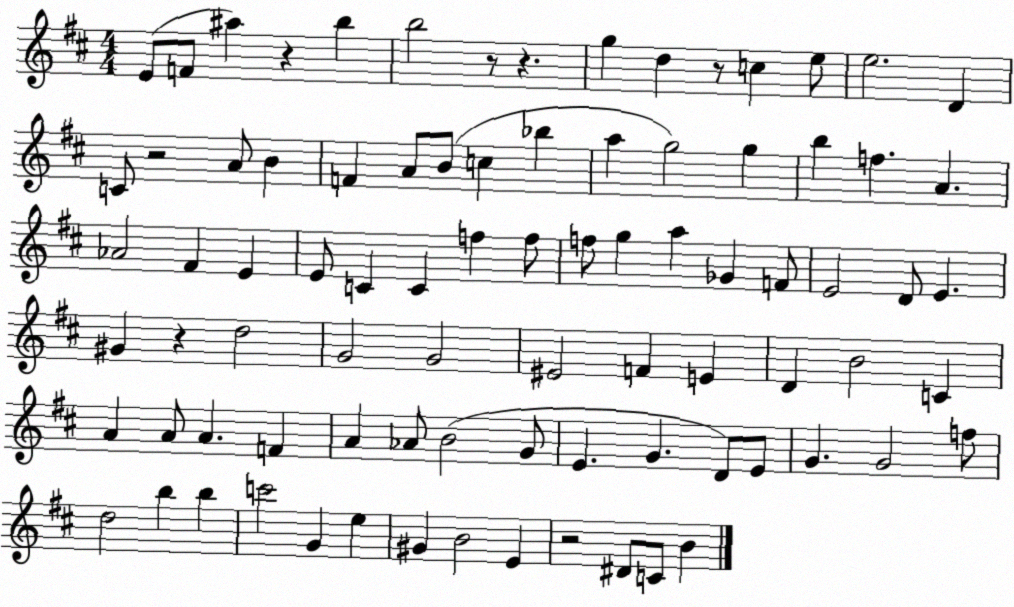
X:1
T:
M:4/4
L:1/8
K:D
(E =F ^a2) z2 b2 | b4 z z3 | g2 d2 z =c2 e | e6 D2 |
=C z4 A B2 | =F2 A (B =c2 _b2 | a2 g4) g2 | b2 =f3 A3 |
_A4 F2 E2 | E =C2 =C2 =f2 =f | =f g2 a2 _G2 =F | E4 D E3 |
^G2 z2 d4 | G4 G4 | ^E4 =F2 =E2 | D2 B4 =C2 |
A2 A A3 =F2 | A2 _A (B4 G | E3 G3 D) E | G3 G4 =f |
d4 b2 b2 | =c'4 G2 e2 | ^G2 B4 E2 | z4 ^D =C B2 |]